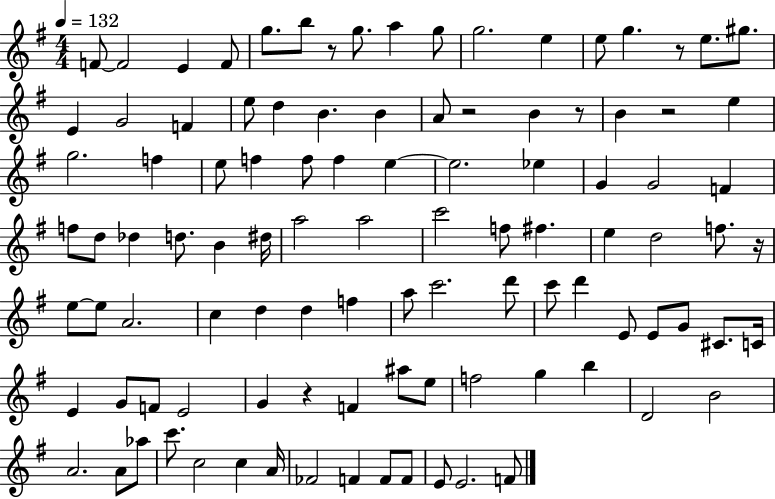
{
  \clef treble
  \numericTimeSignature
  \time 4/4
  \key g \major
  \tempo 4 = 132
  f'8~ f'2 e'4 f'8 | g''8. b''8 r8 g''8. a''4 g''8 | g''2. e''4 | e''8 g''4. r8 e''8. gis''8. | \break e'4 g'2 f'4 | e''8 d''4 b'4. b'4 | a'8 r2 b'4 r8 | b'4 r2 e''4 | \break g''2. f''4 | e''8 f''4 f''8 f''4 e''4~ | e''2. ees''4 | g'4 g'2 f'4 | \break f''8 d''8 des''4 d''8. b'4 dis''16 | a''2 a''2 | c'''2 f''8 fis''4. | e''4 d''2 f''8. r16 | \break e''8~ e''8 a'2. | c''4 d''4 d''4 f''4 | a''8 c'''2. d'''8 | c'''8 d'''4 e'8 e'8 g'8 cis'8. c'16 | \break e'4 g'8 f'8 e'2 | g'4 r4 f'4 ais''8 e''8 | f''2 g''4 b''4 | d'2 b'2 | \break a'2. a'8 aes''8 | c'''8. c''2 c''4 a'16 | fes'2 f'4 f'8 f'8 | e'8 e'2. f'8 | \break \bar "|."
}